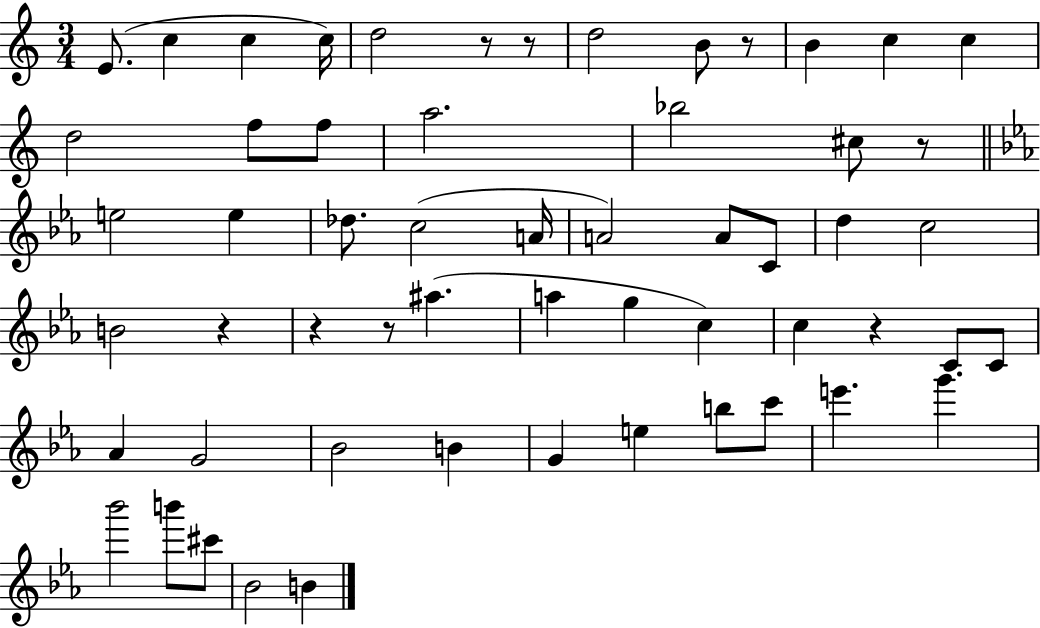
{
  \clef treble
  \numericTimeSignature
  \time 3/4
  \key c \major
  e'8.( c''4 c''4 c''16) | d''2 r8 r8 | d''2 b'8 r8 | b'4 c''4 c''4 | \break d''2 f''8 f''8 | a''2. | bes''2 cis''8 r8 | \bar "||" \break \key ees \major e''2 e''4 | des''8. c''2( a'16 | a'2) a'8 c'8 | d''4 c''2 | \break b'2 r4 | r4 r8 ais''4.( | a''4 g''4 c''4) | c''4 r4 c'8 c'8 | \break aes'4 g'2 | bes'2 b'4 | g'4 e''4 b''8 c'''8 | e'''4. g'''4. | \break bes'''2 b'''8 cis'''8 | bes'2 b'4 | \bar "|."
}